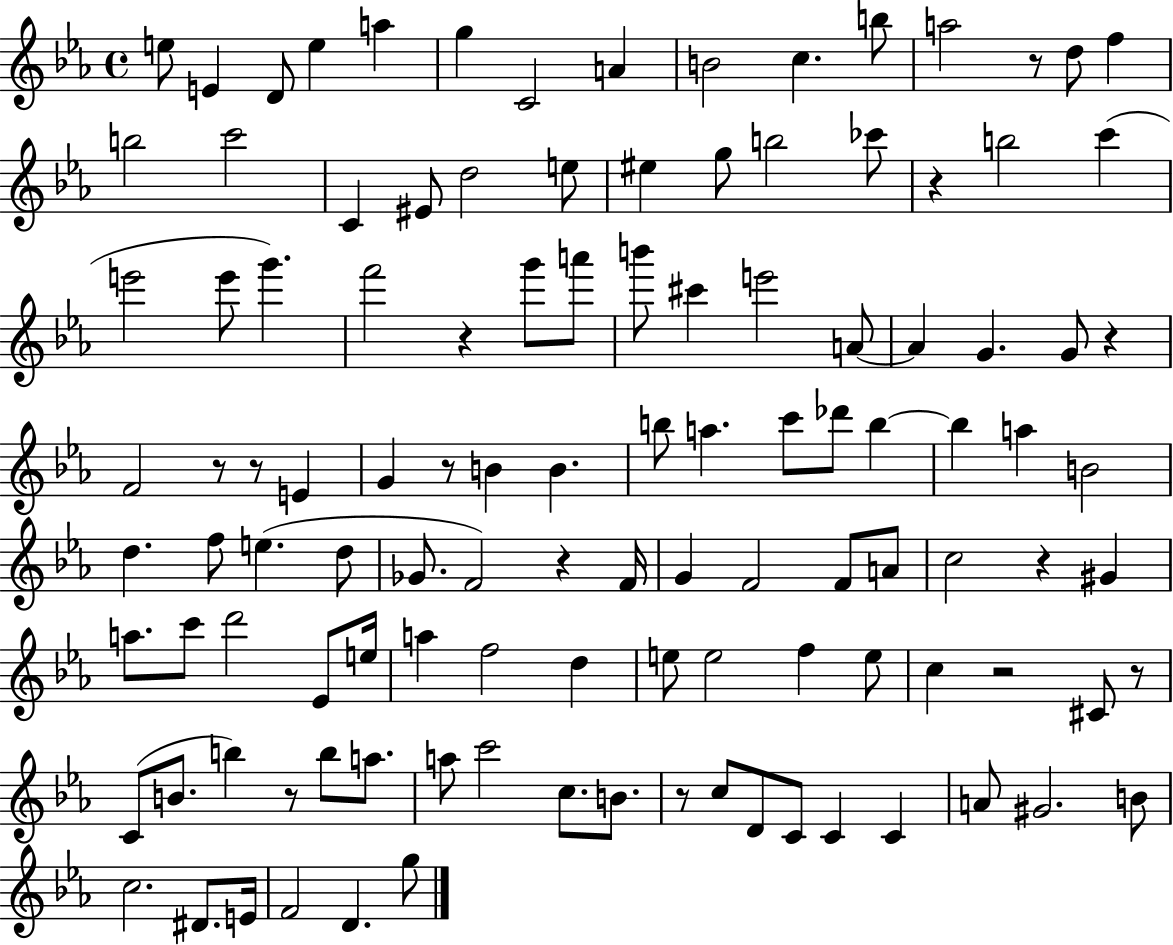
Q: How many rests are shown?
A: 13